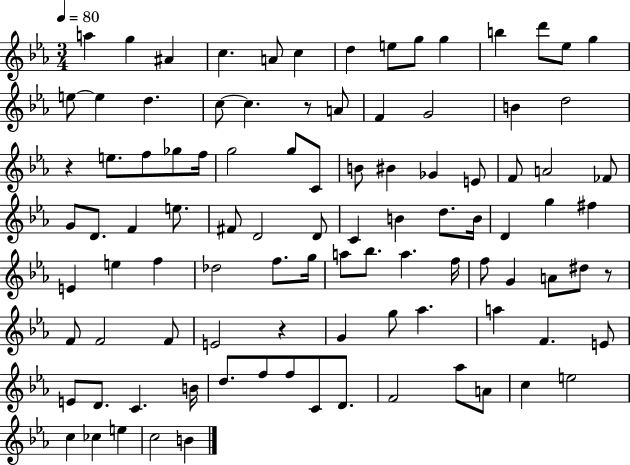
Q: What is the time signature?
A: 3/4